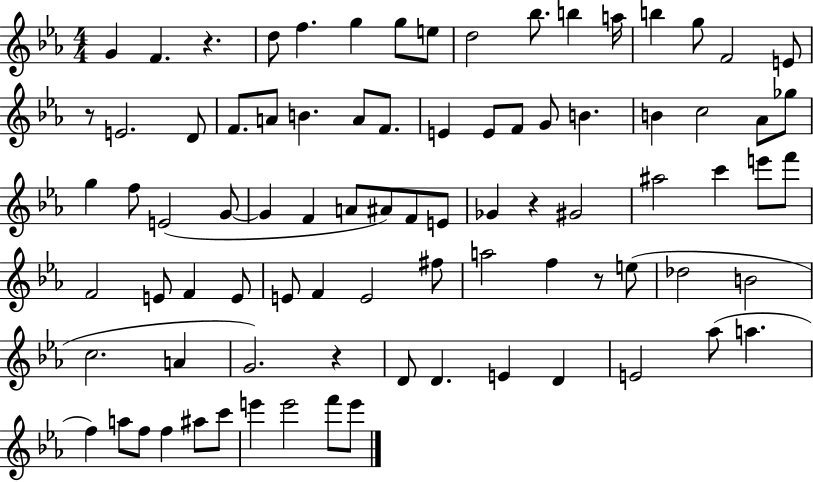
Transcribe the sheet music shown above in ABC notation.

X:1
T:
M:4/4
L:1/8
K:Eb
G2 F3 z3 | d f3 g2 g =e | d4 b3/2 =b2 =a/2 | =b2 g F4 =E |
z =E6 D | F3/2 =A =B3 =A F3/2 | =E2 =E F G =B3 | =B2 c4 A _g |
g2 f (=E4 G- | G2 F2 =A ^A) F =E | _G2 z2 ^G4 | ^a4 c'2 =e' f' |
F4 =E F2 =E | =E F2 =E4 ^f | =a4 f2 z (=e | _d4 =B4 |
c6 =A2 | G6) z2 | D D3 =E2 D2 | =E4 (a =a3 |
f2) =a f f2 ^a c' | =e'2 =e'4 f' =e' |]